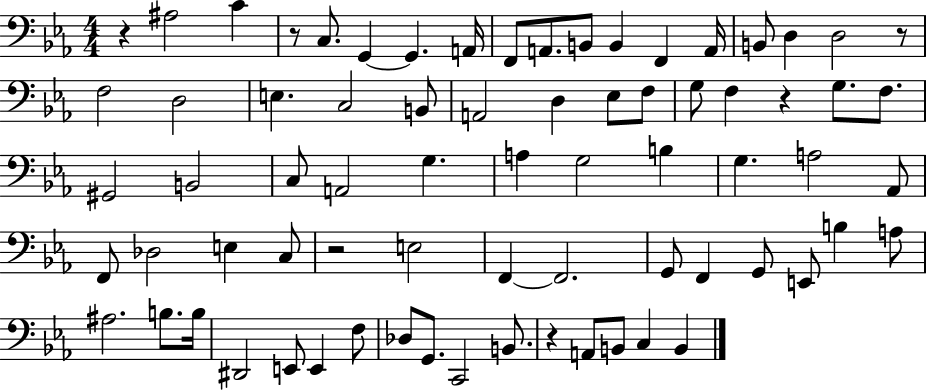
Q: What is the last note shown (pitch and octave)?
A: B2